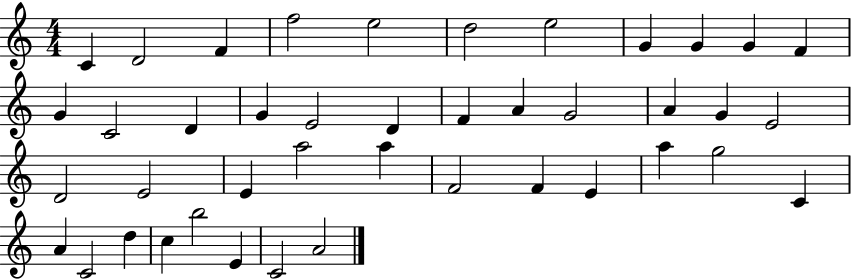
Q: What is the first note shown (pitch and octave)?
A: C4